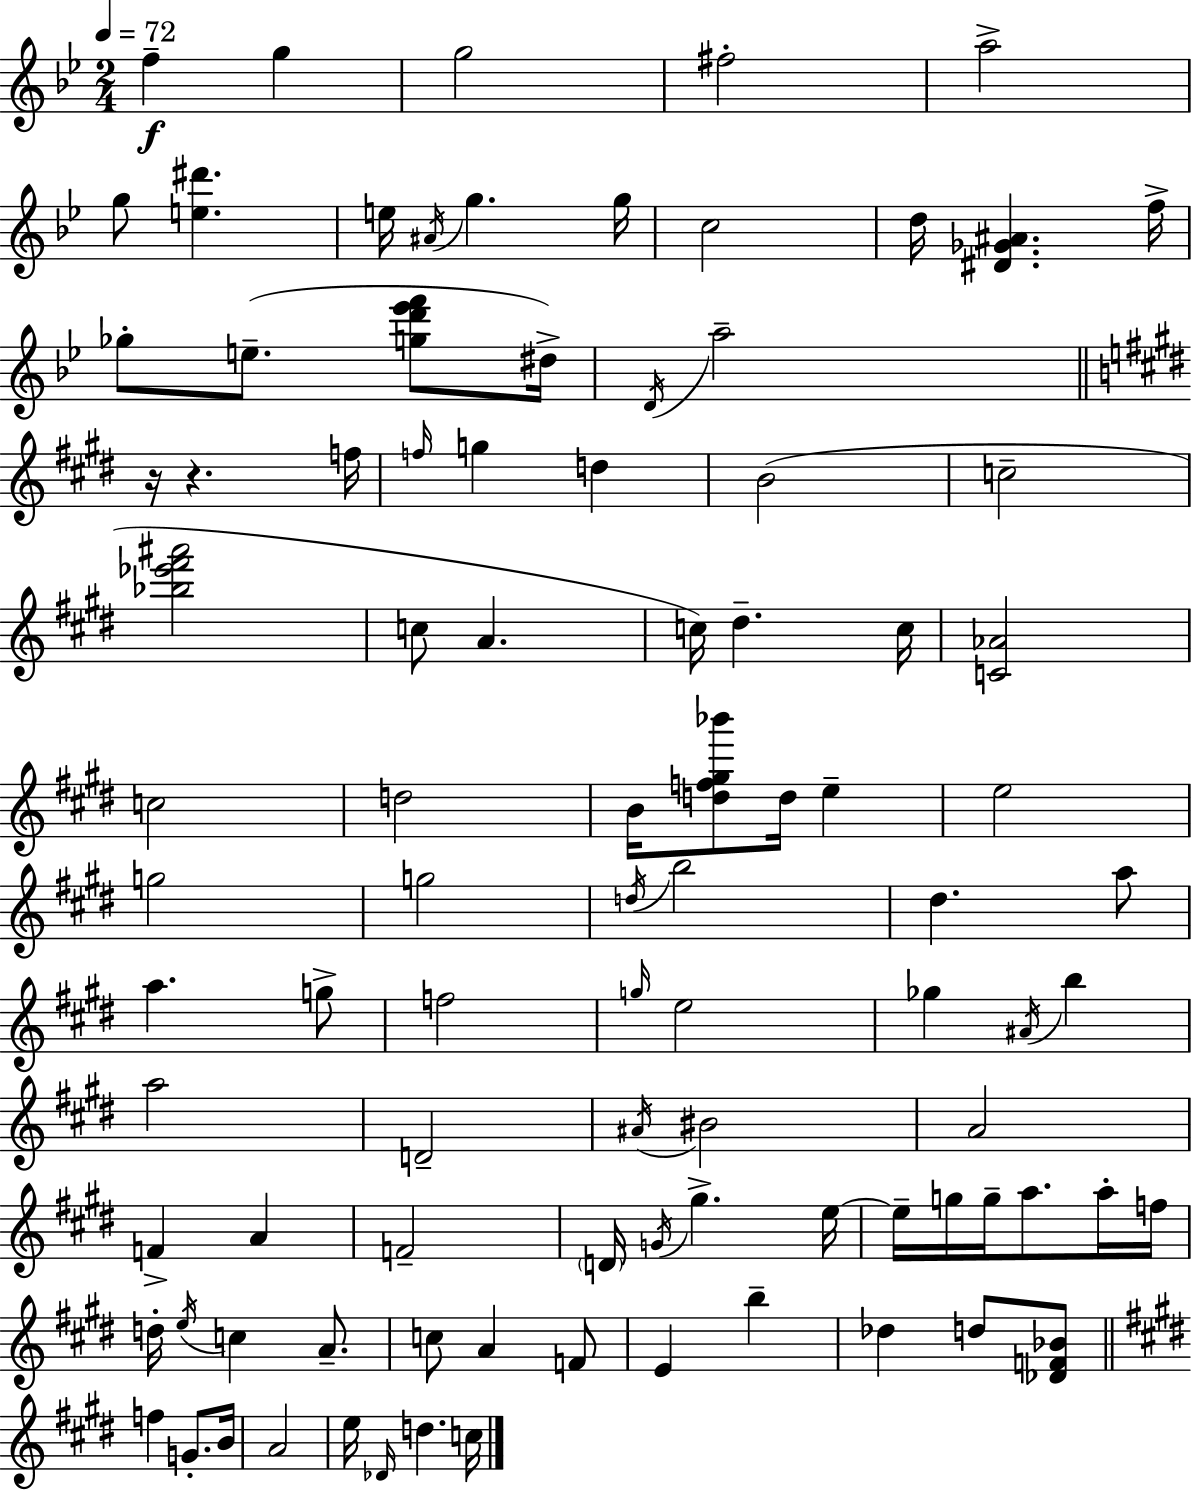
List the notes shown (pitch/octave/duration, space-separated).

F5/q G5/q G5/h F#5/h A5/h G5/e [E5,D#6]/q. E5/s {A#4/s} G5/q. G5/s C5/h D5/s [D#4,Gb4,A#4]/q. F5/s Gb5/e E5/e. [G5,D6,Eb6,F6]/e D#5/s {D4/s} A5/h R/s R/q. F5/s {F5/s} G5/q D5/q B4/h C5/h [Bb5,Eb6,F#6,A#6]/h C5/e A4/q. C5/s D#5/q. C5/s [C4,Ab4]/h C5/h D5/h B4/s [D5,F5,G#5,Bb6]/e D5/s E5/q E5/h G5/h G5/h {D5/s} B5/h D#5/q. A5/e A5/q. G5/e F5/h {G5/s} E5/h Gb5/q {A#4/s} B5/q A5/h D4/h {A#4/s} B#4/h A4/h F4/q A4/q F4/h D4/s {G4/s} G#5/q. E5/s E5/s G5/s G5/s A5/e. A5/s F5/s D5/s {E5/s} C5/q A4/e. C5/e A4/q F4/e E4/q B5/q Db5/q D5/e [Db4,F4,Bb4]/e F5/q G4/e. B4/s A4/h E5/s {Db4/s} D5/q. C5/s